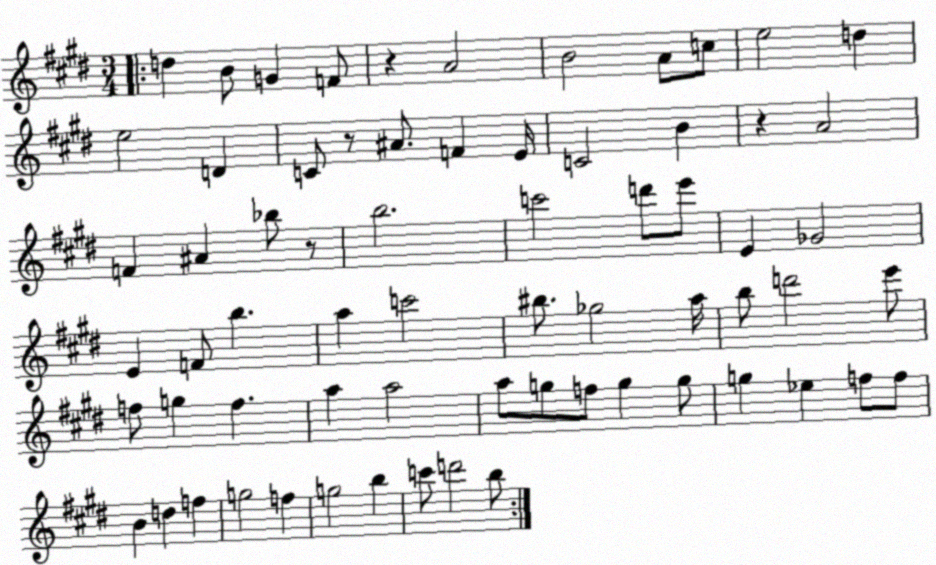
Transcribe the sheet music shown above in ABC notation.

X:1
T:
M:3/4
L:1/8
K:E
|: =d2 B =G2 =F | z2 A4 | B4 A =c | e4 =d2 |
e4 =D2 | =C z ^A3/2 =F2 E/2 | =C4 B2 | z2 A4 |
=F2 ^A2 _b z | b6 | =c'4 =d' e' | E2 _G4 |
E2 =F b3 | a2 =c'4 | ^b3/2 _g4 a/2 | b =d'4 e' |
=f =g2 =f3 | a2 a4 | a =g =f =g2 =g | =g2 _e2 =f =f |
B2 =d2 =f2 | =g4 =f2 | =g4 b2 | =c' =d'4 b :|